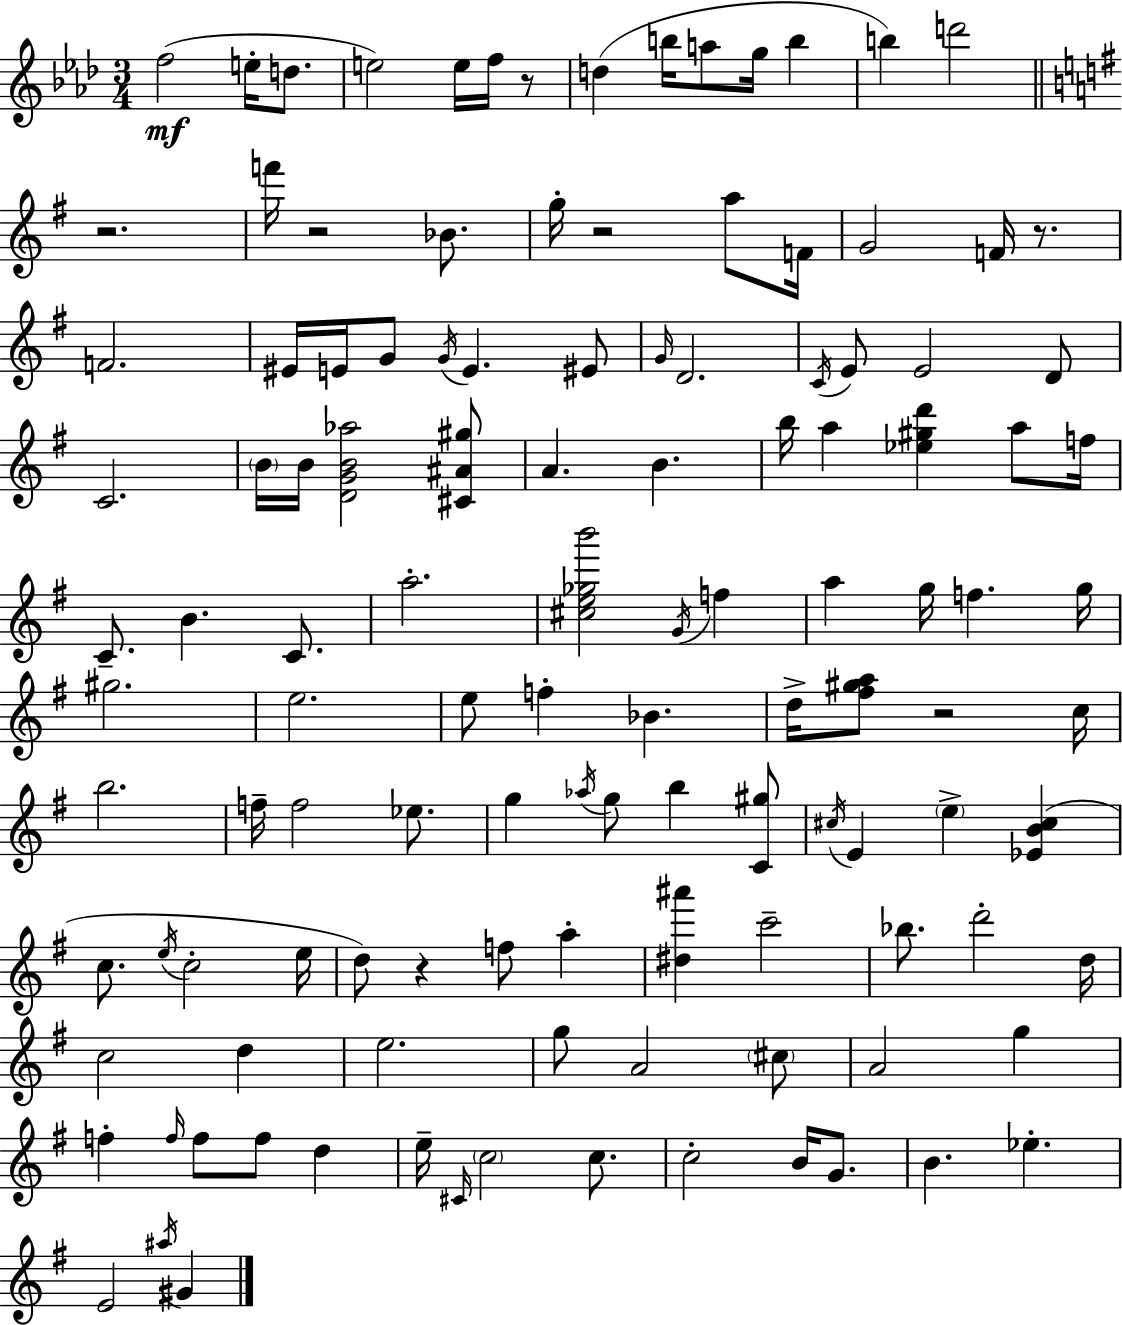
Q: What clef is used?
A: treble